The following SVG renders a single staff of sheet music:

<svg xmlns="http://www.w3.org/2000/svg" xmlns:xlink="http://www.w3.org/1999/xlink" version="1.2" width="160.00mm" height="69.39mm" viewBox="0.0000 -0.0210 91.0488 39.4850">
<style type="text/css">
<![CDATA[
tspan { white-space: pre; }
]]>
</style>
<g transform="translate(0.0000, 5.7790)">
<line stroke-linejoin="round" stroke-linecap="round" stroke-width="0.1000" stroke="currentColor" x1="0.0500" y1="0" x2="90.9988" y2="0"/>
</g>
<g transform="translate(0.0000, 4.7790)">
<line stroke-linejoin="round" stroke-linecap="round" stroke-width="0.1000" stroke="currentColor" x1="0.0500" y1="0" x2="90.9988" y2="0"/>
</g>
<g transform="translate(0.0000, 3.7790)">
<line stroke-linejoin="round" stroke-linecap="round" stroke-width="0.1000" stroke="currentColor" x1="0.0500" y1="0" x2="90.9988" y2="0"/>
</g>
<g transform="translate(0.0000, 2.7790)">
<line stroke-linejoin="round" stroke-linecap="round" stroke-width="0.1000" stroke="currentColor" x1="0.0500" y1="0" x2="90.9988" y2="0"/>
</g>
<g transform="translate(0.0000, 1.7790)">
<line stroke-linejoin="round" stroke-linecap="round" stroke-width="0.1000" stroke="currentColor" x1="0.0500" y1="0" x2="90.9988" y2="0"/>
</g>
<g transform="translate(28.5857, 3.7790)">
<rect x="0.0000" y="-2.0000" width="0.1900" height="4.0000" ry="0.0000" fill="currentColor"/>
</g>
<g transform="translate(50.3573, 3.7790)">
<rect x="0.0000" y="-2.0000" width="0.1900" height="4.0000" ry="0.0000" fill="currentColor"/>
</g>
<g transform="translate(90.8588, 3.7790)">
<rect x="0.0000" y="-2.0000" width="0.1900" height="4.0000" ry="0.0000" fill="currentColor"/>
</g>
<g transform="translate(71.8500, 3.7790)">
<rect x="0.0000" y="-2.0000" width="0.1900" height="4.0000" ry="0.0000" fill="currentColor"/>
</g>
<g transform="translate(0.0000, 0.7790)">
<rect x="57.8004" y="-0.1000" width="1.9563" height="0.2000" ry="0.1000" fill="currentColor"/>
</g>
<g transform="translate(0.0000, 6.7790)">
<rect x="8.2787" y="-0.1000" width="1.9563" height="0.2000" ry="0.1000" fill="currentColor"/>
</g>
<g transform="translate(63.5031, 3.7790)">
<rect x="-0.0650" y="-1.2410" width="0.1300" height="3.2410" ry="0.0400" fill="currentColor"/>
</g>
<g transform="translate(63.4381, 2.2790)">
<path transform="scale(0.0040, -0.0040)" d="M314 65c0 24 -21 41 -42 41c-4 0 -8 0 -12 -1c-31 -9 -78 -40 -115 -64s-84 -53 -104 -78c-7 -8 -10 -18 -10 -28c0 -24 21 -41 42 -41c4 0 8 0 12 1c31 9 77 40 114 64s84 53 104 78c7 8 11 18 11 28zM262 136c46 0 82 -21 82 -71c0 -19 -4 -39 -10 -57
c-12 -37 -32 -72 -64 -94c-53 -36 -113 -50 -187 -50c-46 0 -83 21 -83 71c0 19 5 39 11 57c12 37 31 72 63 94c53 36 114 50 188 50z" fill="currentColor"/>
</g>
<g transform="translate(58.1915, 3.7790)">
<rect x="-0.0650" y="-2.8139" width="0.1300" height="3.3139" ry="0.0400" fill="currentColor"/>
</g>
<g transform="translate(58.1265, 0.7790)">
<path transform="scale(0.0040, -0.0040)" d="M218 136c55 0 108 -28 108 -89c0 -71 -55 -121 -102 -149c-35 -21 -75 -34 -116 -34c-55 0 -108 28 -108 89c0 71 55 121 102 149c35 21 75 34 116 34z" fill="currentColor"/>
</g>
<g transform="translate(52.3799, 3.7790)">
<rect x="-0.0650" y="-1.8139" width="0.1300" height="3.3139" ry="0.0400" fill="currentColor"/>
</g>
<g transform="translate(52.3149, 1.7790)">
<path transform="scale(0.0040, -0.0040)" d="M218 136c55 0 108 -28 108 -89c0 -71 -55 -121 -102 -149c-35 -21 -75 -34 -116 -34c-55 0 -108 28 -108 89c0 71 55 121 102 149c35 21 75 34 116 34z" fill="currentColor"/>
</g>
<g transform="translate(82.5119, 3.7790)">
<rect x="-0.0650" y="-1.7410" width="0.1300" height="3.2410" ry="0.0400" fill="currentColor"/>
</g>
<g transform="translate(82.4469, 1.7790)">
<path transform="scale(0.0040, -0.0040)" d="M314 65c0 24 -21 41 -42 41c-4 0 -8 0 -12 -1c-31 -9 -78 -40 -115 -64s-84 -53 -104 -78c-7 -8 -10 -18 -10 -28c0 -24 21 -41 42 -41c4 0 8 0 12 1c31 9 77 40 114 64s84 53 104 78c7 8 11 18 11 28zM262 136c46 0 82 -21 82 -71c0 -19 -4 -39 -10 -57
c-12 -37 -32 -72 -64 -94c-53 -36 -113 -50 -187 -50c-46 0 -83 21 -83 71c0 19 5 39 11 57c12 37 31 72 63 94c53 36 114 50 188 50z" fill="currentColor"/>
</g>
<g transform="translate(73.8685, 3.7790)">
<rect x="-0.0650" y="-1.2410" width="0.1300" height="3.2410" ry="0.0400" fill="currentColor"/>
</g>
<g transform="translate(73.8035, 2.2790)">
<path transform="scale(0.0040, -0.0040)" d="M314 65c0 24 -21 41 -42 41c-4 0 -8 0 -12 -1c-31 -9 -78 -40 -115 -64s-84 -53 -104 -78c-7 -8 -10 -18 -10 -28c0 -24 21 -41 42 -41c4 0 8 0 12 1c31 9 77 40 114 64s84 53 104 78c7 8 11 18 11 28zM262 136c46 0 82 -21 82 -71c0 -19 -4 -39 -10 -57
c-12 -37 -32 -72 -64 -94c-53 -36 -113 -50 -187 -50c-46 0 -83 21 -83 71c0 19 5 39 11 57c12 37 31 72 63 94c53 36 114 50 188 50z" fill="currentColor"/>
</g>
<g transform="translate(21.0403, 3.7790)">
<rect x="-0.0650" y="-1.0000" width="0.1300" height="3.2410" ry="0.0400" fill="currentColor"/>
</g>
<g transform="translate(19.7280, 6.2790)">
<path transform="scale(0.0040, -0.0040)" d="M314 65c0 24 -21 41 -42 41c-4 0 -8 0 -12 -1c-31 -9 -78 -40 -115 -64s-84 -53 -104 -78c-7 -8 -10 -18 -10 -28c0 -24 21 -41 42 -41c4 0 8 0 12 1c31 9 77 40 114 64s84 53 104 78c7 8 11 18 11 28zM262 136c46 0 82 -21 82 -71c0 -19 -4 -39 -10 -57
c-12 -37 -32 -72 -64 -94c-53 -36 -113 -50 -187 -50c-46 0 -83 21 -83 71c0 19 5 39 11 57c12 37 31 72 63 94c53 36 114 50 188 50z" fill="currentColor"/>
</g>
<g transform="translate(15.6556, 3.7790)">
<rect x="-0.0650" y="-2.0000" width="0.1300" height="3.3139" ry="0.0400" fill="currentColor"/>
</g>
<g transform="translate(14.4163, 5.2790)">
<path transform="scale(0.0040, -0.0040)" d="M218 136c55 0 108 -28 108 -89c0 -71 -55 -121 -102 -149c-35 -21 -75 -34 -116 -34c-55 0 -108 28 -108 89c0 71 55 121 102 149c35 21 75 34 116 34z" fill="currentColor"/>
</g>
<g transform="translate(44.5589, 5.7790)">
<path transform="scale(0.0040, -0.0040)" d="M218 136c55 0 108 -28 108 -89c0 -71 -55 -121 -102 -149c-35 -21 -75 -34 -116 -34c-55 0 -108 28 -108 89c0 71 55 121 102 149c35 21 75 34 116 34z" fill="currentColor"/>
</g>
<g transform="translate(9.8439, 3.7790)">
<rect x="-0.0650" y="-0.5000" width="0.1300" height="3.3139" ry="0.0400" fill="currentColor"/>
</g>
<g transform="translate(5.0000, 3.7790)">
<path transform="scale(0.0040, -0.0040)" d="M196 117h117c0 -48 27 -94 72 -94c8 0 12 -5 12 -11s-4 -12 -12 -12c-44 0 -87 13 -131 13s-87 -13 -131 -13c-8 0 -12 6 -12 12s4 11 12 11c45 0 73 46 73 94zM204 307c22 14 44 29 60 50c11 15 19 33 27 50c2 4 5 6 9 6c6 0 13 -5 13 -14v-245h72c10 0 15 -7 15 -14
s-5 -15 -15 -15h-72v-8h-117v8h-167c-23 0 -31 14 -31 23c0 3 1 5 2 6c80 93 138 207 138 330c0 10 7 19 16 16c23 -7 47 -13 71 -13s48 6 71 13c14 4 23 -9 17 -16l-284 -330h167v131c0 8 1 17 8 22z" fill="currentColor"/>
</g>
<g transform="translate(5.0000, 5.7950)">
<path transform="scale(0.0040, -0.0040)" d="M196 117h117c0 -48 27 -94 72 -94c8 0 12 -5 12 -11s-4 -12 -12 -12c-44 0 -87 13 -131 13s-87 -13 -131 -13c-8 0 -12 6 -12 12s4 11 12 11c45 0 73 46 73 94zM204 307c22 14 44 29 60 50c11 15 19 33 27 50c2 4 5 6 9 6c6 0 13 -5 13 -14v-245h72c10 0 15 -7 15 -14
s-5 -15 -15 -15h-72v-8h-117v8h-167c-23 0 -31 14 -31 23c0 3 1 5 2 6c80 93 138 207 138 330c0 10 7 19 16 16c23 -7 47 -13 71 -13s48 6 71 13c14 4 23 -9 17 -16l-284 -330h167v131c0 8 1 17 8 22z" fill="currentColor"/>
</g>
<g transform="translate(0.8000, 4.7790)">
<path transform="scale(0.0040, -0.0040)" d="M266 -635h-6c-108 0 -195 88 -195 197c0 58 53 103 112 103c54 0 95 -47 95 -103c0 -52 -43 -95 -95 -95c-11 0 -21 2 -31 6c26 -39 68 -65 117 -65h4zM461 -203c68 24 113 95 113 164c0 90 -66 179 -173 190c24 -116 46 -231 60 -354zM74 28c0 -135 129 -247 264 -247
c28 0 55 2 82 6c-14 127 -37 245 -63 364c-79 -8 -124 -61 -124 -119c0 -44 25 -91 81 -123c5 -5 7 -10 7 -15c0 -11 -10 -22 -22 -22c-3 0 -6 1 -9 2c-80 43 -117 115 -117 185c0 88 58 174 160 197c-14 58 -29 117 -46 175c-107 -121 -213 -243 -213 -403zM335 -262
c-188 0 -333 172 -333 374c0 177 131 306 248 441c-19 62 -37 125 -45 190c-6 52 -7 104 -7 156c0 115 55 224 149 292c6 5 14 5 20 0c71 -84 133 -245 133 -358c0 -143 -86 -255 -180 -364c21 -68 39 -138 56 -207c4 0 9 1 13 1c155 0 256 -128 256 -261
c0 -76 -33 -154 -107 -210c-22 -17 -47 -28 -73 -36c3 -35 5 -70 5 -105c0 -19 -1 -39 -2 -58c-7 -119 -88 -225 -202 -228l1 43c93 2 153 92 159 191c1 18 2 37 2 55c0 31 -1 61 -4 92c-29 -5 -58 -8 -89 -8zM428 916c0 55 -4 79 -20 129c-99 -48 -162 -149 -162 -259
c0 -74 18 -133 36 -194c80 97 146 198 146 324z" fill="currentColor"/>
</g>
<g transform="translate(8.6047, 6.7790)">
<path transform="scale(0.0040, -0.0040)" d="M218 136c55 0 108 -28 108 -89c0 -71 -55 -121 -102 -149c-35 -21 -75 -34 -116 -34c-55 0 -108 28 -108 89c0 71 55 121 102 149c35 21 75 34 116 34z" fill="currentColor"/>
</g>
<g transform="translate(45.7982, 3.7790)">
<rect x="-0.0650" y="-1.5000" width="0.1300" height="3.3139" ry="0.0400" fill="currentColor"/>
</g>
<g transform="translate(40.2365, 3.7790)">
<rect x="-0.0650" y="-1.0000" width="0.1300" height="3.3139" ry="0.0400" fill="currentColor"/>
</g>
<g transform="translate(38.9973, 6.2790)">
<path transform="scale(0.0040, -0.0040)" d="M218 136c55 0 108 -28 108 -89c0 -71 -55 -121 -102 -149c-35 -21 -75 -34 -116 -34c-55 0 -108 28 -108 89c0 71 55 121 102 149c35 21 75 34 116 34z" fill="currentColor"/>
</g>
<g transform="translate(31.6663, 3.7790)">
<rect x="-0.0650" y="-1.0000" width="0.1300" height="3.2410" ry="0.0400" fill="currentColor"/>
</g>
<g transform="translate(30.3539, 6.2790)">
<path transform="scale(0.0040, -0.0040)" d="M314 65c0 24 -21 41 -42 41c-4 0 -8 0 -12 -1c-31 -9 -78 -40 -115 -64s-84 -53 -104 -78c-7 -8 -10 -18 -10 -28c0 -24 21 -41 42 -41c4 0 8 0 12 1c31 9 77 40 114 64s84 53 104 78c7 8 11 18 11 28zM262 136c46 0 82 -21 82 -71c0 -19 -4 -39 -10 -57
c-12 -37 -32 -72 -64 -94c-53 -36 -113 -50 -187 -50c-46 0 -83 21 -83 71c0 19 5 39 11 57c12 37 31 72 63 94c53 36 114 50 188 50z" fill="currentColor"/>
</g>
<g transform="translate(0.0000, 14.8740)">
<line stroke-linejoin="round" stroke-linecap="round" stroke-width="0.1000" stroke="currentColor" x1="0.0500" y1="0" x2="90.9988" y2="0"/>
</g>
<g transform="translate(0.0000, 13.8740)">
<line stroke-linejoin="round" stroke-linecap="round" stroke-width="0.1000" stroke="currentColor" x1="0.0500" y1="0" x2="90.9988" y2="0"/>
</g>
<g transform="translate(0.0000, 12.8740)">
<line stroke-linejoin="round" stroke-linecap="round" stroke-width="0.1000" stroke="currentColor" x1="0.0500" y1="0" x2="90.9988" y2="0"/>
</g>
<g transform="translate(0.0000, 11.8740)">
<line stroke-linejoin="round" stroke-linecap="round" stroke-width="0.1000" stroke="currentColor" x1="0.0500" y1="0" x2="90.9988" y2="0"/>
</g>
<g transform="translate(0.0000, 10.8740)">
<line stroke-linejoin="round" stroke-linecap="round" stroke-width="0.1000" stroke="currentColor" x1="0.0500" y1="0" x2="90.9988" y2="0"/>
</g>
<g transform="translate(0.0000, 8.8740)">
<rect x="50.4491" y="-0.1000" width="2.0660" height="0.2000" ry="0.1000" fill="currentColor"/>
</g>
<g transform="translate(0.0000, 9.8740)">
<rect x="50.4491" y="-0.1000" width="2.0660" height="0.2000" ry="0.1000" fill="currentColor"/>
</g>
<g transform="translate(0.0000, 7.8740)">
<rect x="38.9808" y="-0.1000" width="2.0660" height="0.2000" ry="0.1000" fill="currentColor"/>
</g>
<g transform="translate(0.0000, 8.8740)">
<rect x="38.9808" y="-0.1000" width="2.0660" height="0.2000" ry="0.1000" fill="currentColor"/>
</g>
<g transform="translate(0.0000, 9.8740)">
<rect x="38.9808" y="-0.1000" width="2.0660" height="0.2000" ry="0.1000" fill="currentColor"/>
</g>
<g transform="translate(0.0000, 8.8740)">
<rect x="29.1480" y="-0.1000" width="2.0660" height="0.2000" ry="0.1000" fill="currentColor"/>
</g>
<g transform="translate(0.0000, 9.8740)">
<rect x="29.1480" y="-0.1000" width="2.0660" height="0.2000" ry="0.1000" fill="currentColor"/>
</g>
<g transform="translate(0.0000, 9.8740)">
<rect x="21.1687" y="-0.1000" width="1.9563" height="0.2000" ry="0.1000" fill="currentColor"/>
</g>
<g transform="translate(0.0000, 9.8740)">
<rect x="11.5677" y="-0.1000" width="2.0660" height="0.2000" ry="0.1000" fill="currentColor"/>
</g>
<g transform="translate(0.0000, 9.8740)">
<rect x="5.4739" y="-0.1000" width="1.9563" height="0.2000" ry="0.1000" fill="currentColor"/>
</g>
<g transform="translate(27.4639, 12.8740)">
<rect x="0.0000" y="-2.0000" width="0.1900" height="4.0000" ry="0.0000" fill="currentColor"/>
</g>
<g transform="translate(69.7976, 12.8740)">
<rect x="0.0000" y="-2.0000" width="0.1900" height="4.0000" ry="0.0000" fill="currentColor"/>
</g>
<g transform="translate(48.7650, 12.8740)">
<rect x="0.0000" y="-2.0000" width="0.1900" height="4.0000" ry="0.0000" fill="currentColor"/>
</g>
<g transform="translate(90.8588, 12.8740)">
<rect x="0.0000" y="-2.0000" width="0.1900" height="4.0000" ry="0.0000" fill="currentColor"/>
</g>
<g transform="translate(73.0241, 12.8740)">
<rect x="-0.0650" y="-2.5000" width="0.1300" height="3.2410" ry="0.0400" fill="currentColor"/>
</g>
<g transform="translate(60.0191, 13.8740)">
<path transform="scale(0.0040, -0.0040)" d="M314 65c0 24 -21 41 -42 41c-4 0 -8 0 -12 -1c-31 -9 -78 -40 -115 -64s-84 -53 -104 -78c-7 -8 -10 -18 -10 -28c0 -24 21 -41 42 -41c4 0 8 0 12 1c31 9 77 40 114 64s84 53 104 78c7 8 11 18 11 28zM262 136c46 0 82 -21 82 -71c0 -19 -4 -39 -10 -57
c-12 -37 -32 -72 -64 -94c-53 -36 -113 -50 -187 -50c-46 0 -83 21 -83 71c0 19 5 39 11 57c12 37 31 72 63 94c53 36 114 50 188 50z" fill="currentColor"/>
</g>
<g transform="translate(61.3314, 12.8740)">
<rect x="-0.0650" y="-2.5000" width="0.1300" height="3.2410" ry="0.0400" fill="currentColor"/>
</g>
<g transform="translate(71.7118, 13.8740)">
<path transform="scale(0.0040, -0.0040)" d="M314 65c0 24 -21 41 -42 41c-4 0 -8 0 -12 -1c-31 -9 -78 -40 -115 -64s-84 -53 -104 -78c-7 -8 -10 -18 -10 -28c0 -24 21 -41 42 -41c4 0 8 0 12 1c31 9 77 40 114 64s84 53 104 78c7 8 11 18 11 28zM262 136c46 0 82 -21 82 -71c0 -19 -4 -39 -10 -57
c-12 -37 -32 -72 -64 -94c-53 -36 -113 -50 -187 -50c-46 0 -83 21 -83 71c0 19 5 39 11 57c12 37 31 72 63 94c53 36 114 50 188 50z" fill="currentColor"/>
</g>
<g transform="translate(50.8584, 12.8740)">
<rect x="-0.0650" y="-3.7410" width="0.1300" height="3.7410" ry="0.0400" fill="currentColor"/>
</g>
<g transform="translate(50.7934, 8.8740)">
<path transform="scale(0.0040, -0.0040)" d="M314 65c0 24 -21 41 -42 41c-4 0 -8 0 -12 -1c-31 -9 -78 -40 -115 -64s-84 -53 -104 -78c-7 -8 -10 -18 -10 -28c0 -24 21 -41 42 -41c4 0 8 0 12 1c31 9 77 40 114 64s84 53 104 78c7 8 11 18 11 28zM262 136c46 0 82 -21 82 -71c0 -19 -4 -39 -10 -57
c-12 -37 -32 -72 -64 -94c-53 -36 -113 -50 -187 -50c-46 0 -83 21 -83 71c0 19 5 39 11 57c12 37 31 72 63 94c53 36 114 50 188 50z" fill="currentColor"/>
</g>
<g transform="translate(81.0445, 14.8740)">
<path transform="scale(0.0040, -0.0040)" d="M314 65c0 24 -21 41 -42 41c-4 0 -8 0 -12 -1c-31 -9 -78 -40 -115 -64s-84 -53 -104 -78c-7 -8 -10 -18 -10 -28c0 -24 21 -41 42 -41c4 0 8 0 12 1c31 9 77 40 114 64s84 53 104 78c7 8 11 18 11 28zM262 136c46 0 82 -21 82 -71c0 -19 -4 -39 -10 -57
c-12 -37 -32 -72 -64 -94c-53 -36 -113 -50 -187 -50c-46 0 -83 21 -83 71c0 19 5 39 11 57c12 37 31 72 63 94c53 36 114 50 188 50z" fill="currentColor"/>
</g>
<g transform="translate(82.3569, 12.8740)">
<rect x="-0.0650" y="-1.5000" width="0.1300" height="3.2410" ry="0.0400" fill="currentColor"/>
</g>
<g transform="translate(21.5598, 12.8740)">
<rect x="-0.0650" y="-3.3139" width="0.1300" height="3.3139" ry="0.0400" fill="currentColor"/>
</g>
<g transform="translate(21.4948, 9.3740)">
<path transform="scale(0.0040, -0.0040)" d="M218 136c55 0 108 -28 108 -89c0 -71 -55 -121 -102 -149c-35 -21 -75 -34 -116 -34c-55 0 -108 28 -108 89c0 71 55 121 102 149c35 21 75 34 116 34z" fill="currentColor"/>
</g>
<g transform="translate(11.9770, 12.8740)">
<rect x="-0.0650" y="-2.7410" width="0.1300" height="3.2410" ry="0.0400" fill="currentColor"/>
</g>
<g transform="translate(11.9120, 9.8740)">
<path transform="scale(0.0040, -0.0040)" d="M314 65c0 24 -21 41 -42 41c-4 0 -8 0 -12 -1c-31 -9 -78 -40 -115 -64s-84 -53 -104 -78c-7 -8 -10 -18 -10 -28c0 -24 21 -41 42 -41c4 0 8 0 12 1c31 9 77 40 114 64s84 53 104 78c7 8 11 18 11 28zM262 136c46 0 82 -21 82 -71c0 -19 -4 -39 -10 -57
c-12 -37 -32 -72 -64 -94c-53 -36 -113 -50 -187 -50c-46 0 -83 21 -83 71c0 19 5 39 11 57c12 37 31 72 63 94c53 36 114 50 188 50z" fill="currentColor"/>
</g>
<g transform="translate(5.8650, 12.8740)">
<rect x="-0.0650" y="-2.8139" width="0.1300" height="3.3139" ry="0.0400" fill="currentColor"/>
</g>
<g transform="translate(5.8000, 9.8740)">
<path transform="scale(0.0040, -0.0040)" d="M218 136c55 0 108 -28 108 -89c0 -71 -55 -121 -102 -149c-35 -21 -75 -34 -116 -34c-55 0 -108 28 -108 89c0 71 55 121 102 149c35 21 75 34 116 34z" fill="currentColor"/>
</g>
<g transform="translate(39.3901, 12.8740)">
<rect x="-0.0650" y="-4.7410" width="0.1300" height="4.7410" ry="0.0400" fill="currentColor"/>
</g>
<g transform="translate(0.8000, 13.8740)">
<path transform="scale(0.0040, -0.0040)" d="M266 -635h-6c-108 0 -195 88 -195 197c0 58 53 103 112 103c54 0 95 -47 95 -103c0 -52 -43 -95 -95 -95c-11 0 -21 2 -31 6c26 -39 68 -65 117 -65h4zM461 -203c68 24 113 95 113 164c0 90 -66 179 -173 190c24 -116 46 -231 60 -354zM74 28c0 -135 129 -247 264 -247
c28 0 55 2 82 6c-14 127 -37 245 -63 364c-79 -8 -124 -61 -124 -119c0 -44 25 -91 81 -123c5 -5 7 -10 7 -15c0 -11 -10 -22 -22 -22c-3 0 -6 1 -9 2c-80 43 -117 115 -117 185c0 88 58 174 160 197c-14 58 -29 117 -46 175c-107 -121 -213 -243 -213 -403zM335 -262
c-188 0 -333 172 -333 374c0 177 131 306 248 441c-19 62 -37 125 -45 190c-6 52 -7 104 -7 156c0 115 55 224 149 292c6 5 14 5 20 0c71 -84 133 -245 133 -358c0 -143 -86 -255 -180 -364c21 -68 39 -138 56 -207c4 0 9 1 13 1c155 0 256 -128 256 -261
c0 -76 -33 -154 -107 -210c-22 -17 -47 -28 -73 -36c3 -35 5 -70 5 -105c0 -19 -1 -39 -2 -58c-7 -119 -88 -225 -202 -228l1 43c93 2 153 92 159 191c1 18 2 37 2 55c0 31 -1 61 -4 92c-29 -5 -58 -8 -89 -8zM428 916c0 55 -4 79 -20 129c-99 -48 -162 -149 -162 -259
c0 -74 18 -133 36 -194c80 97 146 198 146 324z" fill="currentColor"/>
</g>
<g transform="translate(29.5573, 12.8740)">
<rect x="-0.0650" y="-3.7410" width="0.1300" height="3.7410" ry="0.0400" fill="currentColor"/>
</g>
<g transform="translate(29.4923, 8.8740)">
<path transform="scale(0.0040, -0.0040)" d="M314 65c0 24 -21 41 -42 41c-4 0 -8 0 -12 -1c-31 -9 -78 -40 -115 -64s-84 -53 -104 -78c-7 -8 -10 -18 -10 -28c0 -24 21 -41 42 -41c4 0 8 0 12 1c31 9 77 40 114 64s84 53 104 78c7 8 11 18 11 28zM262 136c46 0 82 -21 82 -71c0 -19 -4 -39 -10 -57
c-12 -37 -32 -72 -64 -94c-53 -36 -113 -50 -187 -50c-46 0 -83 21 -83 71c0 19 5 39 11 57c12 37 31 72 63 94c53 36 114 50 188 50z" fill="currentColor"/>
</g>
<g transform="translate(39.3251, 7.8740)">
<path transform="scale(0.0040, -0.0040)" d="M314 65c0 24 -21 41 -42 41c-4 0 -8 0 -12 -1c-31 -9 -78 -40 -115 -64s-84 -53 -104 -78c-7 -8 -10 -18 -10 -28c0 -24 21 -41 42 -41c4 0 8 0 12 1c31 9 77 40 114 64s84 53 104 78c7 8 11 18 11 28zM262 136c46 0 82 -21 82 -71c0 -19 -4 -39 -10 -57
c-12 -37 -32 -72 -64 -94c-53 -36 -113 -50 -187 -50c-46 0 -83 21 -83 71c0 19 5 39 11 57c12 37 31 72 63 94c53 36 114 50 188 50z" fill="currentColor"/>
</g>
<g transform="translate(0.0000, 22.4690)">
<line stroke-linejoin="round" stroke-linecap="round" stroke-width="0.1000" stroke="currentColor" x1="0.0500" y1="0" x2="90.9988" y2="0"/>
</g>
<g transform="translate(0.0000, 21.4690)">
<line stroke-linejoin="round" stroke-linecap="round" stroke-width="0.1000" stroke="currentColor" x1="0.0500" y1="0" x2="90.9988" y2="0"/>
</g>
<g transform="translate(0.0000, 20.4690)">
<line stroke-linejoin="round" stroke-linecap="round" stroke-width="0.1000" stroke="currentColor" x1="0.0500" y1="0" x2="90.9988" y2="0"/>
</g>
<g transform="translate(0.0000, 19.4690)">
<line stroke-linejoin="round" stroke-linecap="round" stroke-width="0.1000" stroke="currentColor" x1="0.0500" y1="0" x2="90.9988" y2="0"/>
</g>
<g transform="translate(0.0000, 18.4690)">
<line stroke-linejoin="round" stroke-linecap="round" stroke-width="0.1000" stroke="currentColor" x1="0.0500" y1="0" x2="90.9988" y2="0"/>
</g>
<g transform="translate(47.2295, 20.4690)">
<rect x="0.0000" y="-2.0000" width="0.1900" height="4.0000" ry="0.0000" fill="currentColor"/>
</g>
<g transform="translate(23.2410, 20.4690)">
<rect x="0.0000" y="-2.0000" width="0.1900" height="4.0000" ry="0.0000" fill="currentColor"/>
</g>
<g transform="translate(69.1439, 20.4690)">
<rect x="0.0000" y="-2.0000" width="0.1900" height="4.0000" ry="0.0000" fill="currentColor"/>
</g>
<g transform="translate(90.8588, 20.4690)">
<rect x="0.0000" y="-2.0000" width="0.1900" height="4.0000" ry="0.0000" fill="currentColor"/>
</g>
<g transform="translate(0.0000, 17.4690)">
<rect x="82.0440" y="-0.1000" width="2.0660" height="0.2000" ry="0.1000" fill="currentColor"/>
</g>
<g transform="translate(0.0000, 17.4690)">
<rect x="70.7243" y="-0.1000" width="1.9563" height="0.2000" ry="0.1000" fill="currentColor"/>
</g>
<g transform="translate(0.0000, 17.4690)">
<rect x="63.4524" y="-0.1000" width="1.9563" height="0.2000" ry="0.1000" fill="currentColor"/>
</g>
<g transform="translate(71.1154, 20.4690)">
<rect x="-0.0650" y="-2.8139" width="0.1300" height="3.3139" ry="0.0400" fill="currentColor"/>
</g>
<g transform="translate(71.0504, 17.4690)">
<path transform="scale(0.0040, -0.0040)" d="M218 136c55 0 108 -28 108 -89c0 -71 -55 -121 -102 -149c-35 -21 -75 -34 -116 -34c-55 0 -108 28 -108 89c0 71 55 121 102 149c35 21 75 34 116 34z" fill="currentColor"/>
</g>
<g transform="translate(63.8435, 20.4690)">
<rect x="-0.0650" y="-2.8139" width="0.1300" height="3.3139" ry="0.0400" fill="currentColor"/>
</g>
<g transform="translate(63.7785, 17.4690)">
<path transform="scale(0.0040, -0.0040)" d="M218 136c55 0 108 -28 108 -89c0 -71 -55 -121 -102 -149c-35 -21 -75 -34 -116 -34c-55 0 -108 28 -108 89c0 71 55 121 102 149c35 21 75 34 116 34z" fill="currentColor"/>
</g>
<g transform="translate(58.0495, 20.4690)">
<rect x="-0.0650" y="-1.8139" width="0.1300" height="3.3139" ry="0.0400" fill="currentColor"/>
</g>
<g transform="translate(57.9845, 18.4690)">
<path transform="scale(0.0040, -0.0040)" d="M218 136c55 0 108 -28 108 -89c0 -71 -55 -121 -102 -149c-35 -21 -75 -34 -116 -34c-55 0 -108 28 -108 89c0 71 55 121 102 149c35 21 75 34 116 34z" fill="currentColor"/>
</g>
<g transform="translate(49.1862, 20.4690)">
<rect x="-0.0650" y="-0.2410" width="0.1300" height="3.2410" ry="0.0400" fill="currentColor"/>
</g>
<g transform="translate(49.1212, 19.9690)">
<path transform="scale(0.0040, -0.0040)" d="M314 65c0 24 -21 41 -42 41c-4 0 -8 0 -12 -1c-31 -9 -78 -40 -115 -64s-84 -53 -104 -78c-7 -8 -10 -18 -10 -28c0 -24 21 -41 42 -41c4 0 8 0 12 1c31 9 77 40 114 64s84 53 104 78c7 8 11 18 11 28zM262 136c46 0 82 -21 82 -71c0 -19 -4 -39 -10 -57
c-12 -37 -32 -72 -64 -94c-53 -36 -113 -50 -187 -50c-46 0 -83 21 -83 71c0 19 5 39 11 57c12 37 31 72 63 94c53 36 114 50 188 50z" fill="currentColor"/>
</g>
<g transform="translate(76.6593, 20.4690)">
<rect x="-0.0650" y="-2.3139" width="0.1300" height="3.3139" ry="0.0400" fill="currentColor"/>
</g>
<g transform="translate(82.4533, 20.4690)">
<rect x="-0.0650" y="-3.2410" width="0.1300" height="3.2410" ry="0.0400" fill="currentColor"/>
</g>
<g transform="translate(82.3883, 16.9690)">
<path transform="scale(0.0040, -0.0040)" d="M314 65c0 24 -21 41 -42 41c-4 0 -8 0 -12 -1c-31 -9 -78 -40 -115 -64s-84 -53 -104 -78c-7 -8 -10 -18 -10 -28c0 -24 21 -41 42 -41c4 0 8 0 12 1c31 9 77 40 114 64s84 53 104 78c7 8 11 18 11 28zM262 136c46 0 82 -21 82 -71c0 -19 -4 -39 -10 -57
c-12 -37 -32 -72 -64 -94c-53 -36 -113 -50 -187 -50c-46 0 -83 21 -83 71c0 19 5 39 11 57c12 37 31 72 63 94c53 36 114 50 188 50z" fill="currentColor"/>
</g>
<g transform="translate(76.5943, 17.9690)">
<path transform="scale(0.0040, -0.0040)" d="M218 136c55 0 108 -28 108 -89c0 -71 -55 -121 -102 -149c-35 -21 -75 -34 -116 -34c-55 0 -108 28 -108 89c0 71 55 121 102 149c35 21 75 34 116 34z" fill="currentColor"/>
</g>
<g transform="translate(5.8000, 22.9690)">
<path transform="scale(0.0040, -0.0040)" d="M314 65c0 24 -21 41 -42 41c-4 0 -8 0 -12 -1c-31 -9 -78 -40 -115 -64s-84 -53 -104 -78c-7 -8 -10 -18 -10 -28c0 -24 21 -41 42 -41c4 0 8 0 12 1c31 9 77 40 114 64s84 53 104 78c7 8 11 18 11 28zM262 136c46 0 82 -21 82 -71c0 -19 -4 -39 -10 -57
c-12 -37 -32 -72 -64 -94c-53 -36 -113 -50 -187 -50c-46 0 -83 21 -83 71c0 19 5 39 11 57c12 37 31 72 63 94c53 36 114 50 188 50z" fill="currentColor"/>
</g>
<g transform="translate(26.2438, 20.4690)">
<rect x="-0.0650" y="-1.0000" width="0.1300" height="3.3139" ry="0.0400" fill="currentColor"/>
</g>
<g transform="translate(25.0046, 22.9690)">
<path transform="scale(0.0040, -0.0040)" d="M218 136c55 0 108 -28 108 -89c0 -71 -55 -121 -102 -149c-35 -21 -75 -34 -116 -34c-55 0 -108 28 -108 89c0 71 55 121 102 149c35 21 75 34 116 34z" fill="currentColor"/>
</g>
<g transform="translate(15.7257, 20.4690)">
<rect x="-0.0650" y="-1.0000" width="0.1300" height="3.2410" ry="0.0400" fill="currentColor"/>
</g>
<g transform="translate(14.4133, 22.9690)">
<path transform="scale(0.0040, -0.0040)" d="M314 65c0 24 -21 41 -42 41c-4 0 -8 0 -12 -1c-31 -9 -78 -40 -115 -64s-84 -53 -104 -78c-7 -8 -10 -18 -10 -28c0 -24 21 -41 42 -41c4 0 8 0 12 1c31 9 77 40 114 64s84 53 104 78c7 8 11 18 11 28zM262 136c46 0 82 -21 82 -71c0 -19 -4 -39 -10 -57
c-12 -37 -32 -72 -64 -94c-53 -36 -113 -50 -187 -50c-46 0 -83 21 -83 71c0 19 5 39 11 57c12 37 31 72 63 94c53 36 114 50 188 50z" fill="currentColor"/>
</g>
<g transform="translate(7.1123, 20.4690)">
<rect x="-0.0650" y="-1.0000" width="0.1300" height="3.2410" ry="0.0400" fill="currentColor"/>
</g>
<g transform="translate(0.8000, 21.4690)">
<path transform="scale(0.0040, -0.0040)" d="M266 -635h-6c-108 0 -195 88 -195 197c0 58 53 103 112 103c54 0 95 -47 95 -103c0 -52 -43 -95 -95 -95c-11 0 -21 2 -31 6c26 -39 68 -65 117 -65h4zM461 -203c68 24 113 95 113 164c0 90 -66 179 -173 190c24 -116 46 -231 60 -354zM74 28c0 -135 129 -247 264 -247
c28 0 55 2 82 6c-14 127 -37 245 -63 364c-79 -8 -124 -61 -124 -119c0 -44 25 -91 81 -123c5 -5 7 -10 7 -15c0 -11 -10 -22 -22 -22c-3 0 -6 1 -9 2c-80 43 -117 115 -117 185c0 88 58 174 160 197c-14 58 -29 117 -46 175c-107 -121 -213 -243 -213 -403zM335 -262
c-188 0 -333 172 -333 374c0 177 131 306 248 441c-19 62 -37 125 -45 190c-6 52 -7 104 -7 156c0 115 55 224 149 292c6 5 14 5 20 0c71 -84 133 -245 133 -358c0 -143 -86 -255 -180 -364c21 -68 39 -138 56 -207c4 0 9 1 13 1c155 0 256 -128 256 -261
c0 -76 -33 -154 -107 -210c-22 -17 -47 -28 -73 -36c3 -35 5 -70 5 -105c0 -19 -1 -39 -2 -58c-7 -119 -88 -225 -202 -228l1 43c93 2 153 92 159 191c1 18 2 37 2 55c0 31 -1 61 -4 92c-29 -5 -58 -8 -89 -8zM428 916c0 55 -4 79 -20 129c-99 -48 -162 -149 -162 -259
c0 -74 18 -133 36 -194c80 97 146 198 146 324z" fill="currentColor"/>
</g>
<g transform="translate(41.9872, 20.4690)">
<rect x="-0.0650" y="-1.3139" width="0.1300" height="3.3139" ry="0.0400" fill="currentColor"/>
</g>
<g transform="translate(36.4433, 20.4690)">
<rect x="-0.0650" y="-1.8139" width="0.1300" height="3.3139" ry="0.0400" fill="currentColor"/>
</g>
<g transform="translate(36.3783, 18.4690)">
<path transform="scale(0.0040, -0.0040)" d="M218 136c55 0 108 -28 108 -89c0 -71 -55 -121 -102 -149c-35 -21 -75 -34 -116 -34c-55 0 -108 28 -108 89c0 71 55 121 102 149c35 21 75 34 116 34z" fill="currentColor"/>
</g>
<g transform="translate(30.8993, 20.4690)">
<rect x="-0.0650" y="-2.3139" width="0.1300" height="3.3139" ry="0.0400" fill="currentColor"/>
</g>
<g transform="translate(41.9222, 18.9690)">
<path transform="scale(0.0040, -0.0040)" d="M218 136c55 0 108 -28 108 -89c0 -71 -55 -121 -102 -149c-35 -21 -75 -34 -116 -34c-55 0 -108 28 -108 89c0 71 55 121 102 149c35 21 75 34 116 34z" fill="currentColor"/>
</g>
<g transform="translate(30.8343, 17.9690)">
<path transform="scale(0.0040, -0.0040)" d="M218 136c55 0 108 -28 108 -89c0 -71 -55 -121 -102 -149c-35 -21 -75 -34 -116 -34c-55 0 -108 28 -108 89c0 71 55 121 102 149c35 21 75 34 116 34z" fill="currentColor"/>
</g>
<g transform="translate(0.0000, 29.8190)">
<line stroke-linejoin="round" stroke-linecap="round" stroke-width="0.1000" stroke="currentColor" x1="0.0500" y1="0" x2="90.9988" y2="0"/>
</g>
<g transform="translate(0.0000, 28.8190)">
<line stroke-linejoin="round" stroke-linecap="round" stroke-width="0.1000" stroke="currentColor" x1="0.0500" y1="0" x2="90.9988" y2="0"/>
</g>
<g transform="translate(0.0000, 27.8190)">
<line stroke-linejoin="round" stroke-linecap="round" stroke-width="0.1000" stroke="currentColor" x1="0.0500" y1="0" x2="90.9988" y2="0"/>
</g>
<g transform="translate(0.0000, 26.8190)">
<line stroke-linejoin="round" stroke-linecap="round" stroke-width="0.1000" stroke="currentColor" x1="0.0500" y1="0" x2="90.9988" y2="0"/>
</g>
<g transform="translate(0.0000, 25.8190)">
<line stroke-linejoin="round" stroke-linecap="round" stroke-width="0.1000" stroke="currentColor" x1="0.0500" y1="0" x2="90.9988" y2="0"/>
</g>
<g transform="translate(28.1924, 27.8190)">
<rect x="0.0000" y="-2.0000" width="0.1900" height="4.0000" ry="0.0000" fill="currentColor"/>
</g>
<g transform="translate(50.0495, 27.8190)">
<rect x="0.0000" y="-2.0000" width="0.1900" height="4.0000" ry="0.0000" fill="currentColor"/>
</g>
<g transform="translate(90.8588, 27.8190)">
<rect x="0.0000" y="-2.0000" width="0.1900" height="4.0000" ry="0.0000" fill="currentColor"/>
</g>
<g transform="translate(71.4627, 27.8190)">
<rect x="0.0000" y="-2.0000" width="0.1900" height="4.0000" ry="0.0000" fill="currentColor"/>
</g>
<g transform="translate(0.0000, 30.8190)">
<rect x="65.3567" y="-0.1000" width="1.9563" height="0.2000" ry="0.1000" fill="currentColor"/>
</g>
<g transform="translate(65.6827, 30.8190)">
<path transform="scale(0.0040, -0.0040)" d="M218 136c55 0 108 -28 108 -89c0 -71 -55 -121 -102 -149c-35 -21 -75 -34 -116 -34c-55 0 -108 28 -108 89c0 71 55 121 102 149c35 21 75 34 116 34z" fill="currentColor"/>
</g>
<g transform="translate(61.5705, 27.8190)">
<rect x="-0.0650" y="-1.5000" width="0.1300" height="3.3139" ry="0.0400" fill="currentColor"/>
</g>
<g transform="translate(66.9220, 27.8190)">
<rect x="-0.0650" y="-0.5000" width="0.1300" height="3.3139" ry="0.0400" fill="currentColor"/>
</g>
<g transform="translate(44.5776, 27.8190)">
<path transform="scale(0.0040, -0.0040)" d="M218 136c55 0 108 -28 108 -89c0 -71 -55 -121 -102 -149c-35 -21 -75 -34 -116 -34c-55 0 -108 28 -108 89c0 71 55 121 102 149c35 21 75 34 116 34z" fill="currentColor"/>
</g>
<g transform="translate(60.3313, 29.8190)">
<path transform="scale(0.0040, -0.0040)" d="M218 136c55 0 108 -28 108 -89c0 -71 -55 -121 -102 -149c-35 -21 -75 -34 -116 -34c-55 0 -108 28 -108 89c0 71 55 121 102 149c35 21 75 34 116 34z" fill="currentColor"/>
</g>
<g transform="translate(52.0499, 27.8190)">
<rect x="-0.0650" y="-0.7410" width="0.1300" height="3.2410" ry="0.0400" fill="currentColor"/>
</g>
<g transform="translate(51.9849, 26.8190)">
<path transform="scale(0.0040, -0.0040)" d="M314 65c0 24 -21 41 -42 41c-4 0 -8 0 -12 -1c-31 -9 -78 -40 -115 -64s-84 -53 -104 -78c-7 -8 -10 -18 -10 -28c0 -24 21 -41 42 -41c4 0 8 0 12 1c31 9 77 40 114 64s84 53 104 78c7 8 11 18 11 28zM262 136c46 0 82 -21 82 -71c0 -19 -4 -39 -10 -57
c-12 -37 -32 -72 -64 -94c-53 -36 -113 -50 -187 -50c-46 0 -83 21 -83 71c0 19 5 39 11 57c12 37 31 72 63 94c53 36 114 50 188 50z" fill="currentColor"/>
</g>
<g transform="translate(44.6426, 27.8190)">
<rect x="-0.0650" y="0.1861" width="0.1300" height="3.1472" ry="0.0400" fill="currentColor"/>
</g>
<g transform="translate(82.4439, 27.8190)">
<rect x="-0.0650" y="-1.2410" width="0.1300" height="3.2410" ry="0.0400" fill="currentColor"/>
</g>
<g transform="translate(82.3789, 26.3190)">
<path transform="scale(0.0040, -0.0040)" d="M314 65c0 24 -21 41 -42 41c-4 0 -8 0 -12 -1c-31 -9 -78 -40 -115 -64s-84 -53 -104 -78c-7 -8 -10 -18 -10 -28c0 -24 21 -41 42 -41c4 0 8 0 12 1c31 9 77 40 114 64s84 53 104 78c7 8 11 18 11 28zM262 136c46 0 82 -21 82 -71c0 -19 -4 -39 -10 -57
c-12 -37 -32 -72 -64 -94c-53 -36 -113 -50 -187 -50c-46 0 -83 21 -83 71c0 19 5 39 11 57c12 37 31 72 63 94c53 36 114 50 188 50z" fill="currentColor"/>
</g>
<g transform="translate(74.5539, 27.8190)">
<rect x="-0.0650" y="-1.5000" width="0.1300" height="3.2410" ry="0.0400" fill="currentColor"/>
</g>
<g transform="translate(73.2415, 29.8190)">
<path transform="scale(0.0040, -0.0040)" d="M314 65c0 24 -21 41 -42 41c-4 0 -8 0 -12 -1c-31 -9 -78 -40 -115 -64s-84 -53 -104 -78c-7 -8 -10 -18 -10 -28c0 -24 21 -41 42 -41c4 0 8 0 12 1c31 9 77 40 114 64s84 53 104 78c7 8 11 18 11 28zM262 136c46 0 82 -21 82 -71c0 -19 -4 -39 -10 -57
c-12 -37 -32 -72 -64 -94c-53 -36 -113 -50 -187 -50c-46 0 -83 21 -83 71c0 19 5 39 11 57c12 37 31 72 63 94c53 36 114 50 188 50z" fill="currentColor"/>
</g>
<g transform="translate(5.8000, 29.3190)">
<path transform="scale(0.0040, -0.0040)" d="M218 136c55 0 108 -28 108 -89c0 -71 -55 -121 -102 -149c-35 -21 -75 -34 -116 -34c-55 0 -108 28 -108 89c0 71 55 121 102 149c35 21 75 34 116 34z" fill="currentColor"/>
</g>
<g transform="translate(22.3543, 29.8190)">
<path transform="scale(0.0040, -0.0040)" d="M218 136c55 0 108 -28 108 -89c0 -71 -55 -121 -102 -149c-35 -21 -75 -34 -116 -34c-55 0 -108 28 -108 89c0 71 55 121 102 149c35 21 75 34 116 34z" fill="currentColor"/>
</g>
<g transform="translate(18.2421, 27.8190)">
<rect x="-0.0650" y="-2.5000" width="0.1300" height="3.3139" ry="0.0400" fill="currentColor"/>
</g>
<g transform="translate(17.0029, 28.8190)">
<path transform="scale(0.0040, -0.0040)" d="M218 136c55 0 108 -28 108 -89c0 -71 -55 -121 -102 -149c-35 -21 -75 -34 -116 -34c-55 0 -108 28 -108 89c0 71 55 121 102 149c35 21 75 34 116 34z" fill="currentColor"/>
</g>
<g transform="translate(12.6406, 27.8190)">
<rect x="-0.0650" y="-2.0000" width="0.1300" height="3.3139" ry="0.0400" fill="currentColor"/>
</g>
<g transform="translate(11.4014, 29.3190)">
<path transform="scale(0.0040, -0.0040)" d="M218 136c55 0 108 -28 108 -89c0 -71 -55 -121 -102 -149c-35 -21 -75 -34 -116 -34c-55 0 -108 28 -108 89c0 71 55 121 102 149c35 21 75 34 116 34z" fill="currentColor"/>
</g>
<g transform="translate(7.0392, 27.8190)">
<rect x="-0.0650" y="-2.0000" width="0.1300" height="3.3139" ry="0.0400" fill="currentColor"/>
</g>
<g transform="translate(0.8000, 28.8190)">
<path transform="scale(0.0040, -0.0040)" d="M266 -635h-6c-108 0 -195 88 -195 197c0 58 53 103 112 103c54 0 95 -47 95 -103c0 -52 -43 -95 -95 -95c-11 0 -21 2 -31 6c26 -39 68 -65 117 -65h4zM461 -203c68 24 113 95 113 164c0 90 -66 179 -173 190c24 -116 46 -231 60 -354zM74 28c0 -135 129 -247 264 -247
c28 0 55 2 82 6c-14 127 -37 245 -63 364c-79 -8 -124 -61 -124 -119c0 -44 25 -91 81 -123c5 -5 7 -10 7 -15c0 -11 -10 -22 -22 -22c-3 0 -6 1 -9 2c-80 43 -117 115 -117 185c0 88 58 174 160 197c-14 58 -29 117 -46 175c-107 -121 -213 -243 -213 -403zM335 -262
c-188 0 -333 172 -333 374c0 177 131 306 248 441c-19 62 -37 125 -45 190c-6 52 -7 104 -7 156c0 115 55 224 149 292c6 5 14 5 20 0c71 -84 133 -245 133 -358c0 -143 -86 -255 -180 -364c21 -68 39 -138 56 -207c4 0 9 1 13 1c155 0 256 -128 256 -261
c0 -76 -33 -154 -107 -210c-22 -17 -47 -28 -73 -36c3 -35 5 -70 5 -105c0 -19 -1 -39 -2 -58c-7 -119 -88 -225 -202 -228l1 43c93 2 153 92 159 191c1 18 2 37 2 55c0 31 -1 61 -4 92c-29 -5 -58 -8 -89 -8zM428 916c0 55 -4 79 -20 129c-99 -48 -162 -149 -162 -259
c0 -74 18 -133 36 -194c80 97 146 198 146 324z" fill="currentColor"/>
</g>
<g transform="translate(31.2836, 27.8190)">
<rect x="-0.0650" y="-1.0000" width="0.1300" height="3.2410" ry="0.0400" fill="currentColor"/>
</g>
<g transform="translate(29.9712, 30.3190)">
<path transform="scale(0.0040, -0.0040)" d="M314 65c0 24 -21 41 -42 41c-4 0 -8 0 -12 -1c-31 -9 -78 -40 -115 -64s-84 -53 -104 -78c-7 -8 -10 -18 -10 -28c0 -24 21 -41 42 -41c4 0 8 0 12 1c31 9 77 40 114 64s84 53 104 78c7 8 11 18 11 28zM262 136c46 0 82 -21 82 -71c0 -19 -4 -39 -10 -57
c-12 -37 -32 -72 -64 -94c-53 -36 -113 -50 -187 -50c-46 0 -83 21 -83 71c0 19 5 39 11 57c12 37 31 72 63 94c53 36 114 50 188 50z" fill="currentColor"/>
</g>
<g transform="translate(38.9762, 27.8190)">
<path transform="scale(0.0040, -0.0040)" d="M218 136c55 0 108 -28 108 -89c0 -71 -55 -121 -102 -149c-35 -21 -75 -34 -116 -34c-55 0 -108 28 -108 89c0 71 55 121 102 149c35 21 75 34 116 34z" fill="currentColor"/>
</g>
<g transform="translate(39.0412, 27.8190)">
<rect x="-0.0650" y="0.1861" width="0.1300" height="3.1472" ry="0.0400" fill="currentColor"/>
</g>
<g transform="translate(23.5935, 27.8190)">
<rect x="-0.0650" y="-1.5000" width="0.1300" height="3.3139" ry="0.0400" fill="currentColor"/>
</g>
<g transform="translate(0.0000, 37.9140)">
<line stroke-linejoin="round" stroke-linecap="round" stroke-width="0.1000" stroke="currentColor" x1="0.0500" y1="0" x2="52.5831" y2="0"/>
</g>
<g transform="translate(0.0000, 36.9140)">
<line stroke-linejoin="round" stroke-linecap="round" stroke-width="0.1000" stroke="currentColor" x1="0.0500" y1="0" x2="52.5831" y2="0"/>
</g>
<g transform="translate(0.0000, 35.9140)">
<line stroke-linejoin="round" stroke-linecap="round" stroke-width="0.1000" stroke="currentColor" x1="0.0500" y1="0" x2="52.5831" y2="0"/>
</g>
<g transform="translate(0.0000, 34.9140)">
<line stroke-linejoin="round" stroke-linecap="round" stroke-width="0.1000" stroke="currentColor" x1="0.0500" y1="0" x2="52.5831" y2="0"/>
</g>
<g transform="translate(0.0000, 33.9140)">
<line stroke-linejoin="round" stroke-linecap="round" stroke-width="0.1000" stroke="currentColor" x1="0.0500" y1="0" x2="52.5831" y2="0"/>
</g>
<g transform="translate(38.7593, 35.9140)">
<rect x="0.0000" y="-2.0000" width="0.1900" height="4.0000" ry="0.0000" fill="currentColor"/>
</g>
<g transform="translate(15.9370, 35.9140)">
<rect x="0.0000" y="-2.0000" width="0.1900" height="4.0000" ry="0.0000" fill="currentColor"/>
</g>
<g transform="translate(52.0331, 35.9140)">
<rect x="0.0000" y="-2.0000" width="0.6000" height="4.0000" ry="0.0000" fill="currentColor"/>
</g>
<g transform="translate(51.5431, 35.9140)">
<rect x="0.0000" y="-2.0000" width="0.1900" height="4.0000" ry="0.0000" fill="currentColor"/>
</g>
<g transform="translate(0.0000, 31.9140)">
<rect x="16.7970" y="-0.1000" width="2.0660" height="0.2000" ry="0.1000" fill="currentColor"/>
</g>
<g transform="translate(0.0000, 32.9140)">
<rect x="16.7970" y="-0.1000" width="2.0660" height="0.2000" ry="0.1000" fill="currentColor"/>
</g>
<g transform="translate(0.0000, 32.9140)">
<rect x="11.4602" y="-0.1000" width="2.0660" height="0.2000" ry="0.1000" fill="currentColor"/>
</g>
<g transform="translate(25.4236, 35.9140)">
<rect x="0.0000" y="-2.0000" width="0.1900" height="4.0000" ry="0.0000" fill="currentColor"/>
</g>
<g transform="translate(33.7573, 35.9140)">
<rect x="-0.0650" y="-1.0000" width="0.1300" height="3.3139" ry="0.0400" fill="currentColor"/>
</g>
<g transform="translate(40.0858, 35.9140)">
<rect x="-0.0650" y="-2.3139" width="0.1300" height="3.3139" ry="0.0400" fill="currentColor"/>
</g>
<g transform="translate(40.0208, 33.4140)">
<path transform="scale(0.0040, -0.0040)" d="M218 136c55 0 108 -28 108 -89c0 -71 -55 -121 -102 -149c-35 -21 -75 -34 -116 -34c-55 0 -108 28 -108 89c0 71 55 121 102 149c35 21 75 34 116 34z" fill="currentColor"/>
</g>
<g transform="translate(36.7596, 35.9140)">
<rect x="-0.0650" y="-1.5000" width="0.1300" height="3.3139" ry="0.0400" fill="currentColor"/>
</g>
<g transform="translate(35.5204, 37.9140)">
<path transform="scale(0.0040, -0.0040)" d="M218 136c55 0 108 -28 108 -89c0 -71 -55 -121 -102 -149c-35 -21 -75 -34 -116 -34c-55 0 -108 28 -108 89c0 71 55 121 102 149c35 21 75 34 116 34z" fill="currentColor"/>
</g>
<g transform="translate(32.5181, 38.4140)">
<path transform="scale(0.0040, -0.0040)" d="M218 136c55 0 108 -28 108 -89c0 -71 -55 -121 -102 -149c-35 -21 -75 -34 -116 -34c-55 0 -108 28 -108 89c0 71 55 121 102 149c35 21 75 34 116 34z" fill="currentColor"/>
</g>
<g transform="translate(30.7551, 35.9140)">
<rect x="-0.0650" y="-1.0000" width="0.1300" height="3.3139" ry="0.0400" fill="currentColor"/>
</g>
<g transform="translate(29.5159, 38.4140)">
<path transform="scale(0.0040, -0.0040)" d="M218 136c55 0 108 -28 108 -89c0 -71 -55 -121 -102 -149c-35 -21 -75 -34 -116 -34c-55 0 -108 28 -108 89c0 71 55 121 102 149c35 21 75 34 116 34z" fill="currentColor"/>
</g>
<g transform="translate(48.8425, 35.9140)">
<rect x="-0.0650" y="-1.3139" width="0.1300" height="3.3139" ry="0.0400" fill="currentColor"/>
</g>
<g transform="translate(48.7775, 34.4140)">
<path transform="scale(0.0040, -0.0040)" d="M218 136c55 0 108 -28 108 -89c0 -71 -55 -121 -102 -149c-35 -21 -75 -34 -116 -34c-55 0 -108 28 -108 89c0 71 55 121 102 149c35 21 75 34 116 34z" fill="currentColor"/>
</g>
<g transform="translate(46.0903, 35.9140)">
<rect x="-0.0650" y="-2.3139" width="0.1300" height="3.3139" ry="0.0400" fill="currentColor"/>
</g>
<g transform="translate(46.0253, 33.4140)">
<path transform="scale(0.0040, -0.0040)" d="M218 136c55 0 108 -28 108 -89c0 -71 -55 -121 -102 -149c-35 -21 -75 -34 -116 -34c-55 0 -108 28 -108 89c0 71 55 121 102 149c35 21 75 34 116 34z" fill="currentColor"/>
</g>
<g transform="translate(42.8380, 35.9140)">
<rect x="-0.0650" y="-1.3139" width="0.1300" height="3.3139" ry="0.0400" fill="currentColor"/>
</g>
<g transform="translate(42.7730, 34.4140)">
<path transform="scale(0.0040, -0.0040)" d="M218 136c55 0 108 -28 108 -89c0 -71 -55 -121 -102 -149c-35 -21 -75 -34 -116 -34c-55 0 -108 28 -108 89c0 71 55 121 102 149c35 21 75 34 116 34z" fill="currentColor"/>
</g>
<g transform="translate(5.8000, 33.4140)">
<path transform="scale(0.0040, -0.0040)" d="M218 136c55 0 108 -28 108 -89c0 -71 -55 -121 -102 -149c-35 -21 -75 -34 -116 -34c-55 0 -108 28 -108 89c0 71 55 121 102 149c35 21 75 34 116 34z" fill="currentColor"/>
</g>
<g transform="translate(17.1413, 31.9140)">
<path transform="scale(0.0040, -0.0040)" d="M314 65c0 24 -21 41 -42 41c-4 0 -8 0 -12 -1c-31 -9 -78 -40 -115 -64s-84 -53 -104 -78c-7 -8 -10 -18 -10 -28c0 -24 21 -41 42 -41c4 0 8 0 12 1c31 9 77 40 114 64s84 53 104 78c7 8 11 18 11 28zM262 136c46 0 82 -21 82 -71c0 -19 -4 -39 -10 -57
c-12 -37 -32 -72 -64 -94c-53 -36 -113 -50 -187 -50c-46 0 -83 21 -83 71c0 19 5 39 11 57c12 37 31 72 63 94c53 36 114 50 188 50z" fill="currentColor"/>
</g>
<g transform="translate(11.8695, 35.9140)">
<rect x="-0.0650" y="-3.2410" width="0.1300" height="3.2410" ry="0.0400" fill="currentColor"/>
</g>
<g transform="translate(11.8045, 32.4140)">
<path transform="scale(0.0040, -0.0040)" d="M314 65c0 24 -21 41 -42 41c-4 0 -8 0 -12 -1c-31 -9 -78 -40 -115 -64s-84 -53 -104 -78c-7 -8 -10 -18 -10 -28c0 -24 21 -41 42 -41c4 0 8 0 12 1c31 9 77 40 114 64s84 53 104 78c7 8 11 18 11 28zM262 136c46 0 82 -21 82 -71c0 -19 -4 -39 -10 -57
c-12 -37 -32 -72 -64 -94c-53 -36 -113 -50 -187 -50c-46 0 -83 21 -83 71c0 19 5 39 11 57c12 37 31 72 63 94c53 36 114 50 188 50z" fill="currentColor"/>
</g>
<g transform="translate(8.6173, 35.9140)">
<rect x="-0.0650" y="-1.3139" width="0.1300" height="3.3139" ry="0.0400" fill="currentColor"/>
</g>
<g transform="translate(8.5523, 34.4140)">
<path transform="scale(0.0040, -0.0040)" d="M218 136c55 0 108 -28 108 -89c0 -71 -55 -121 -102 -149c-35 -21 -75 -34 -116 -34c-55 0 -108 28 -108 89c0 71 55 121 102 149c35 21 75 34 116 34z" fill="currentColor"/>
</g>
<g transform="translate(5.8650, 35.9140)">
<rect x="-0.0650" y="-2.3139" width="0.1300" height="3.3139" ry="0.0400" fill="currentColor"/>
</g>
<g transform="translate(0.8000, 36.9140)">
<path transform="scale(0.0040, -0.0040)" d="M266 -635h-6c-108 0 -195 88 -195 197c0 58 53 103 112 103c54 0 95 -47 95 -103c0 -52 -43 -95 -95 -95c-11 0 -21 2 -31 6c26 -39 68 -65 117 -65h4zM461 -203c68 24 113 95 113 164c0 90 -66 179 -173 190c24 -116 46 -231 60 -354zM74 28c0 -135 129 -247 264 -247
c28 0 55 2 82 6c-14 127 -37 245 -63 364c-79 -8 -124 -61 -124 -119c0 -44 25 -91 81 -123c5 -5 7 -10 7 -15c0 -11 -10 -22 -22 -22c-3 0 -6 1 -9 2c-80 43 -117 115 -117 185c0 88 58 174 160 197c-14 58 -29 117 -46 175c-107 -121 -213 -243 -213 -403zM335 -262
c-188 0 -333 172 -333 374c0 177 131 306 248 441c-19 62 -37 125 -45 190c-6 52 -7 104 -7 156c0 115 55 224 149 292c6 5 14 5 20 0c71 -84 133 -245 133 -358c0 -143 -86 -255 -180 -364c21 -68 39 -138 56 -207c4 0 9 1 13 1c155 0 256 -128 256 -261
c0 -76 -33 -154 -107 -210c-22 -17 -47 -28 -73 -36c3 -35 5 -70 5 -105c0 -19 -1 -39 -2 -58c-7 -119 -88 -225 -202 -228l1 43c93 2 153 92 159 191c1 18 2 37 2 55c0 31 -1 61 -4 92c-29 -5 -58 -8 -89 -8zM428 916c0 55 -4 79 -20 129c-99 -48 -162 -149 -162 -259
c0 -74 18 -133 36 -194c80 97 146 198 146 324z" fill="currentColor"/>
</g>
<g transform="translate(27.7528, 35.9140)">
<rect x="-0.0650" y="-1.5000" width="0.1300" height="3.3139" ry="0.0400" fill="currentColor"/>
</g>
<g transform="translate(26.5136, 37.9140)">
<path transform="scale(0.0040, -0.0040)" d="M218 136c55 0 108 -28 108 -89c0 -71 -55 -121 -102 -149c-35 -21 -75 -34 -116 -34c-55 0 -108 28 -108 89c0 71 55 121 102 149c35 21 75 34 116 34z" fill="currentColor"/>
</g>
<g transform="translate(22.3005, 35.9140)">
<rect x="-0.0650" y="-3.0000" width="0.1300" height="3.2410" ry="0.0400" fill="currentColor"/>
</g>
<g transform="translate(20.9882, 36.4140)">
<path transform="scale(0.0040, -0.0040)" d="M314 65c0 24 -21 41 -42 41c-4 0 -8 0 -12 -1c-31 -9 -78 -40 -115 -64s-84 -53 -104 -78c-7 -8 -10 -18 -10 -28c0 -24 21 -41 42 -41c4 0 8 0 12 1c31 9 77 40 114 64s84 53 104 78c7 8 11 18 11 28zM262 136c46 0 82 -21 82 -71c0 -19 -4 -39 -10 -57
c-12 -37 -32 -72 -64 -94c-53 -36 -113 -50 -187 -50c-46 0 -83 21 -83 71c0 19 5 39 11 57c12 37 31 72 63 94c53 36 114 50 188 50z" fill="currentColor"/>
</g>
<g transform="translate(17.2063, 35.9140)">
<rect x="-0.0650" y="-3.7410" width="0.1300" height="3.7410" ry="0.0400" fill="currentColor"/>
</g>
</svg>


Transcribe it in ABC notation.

X:1
T:
M:4/4
L:1/8
K:C
C2 F2 D4 | D4 D2 E2 | f2 a2 e4 | e4 f4 |
a2 a4 b2 | c'4 e'4 | c'4 G4 | G4 E4 |
D4 D4 | D2 g2 f2 e2 | c4 f2 a2 | a2 g2 b4 |
F2 F2 G2 E2 | D4 B2 B2 | d4 E2 C2 | E4 e4 |
g2 e2 b4 | c'4 A4 | E2 D2 D2 E2 | g2 e2 g2 e2 |]